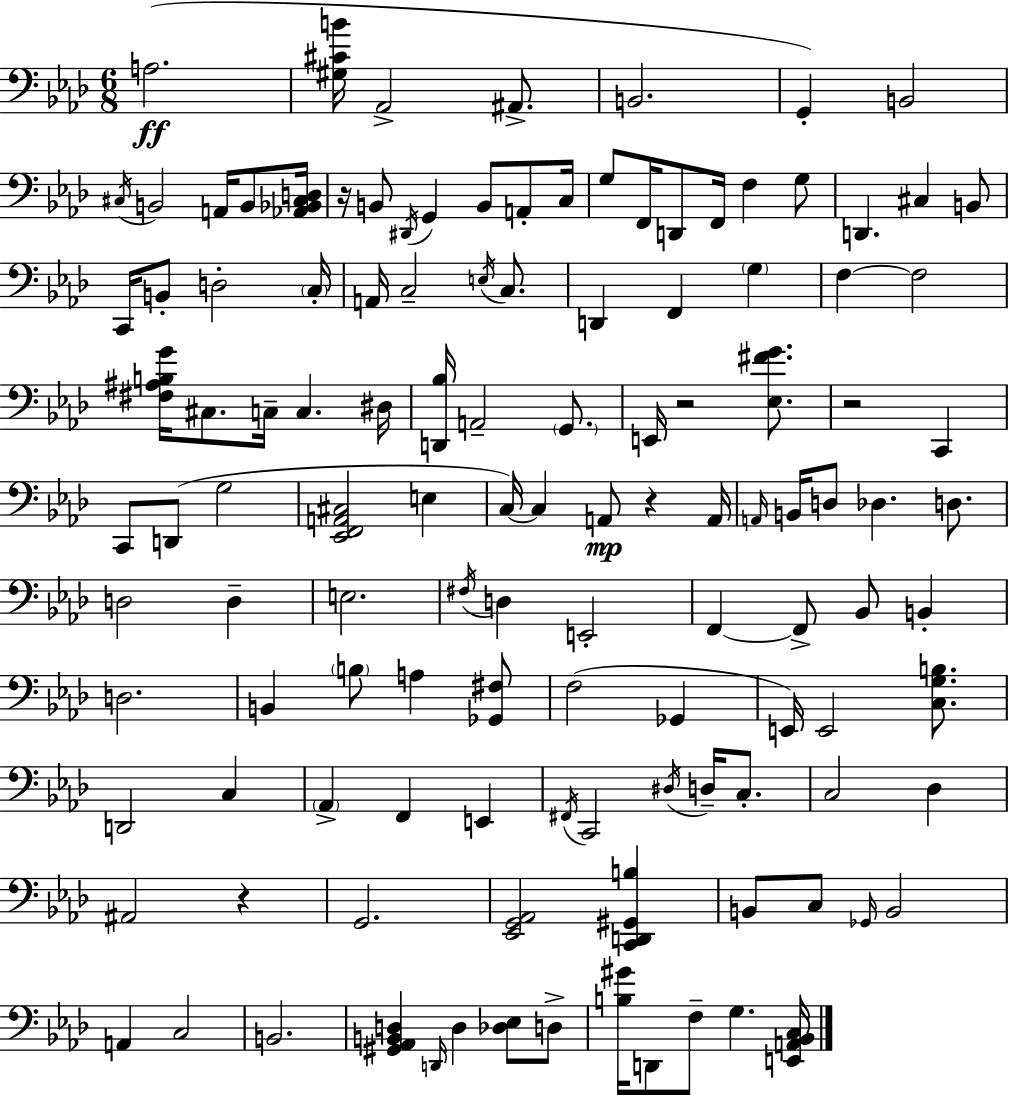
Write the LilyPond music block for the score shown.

{
  \clef bass
  \numericTimeSignature
  \time 6/8
  \key aes \major
  a2.(\ff | <gis cis' b'>16 aes,2-> ais,8.-> | b,2. | g,4-.) b,2 | \break \acciaccatura { cis16 } b,2 a,16 b,8 <aes, bes, cis d>16 | r16 b,8 \acciaccatura { dis,16 } g,4 b,8 a,8-. c16 | g8 f,16 d,8 f,16 f4 g8 | d,4. cis4 b,8 | \break c,16 b,8-. d2-. \parenthesize c16-. | a,16 c2-- \acciaccatura { e16 } c8. | d,4 f,4 \parenthesize g4 | f4~ f2 | \break <fis ais b g'>16 cis8. c16-- c4. dis16 | <d, bes>16 a,2-- \parenthesize g,8. | e,16 r2 <ees fis' g'>8. | r2 c,4 | \break c,8 d,8( g2 | <ees, f, a, cis>2 e4 | c16~) c4 a,8\mp r4 a,16 | \grace { a,16 } b,16 d8 des4. d8. | \break d2 d4-- | e2. | \acciaccatura { fis16 } d4 e,2-. | f,4~ f,8-> bes,8 b,4-. | \break d2. | b,4 \parenthesize b8 a4 <ges, fis>8 | f2( ges,4 | e,16) e,2 <c g b>8. | \break d,2 c4 | \parenthesize aes,4-> f,4 e,4 | \acciaccatura { fis,16 } c,2 \acciaccatura { dis16 } d16-- c8.-. | c2 des4 | \break ais,2 r4 | g,2. | <ees, g, aes,>2 <c, d, gis, b>4 | b,8 c8 \grace { ges,16 } b,2 | \break a,4 c2 | b,2. | <gis, aes, b, d>4 \grace { d,16 } d4 <des ees>8 d8-> | <b gis'>16 d,8 f8-- g4. <e, a, bes, c>16 | \break \bar "|."
}